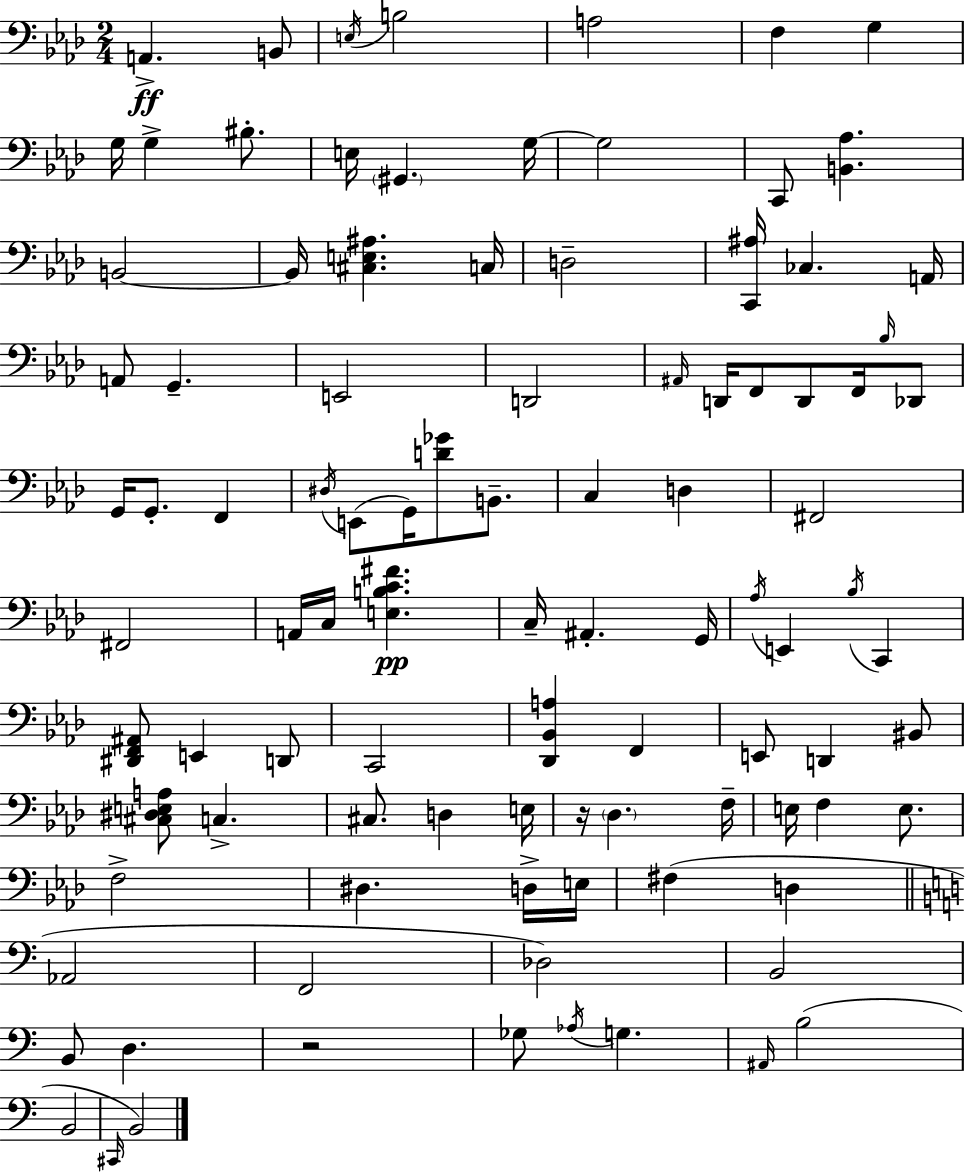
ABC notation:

X:1
T:
M:2/4
L:1/8
K:Ab clef=bass
!ff!!accent!=A,,3 =B,, | {/=E,/2} =B,4 | =A,4 | F,2 G,2 |
G,/2 !accent!G,2 .^B,3/2 | =E,/2 ^G,,3 =G,/2- | G,4 | C,, [=B,,A,]3 |
=B,,4- | =B,,/2 [^C,=E,^A,]3 =C,/2 | !tenuto!=D,4 | [C,,^A,]/2 _C,3 =A,,/2 |
=A,, !tenuto!G,,3 | =E,,4 | =D,,4 | {^A,,/2} =D,,/2 F,, =D,, F,,/2 {B,/2} _D,, |
G,,/2 .G,,3/2 F,,2 | {/^D,/2} (=E,, G,,/2) [=D_G] !tenuto!=B,,3/2 | C,2 =D,2 | ^F,,4 |
^F,,4 | =A,,/2 C,/2 !pp![=E,=B,C^F]3 | !tenuto!C,/2 .^A,,3 G,,/2 | {/A,/2} =E,,2 {/B,/2} C,,2 |
[^D,,F,,^A,,] =E,,2 =D,, | C,,4 | [D,,B,,=A,]2 F,,2 | =E,, =D,,2 ^B,, |
[^C,^D,=E,=A,] !accent!=C,3 | ^C,3/2 =D,2 =E,/2 | z/2 D,3 !tenuto!F,/2 | =E,/2 F,2 =E,3/2 |
!accent!F,4 | ^D,3 !accent!=D,/2 =E,/2 | (^F,2 =D,2 ||
K:Am clef=bass
_A,,4 | F,,4 | _D,4) | B,,4 |
B,, D,3 | z4 | _G, {/_A,/2} =G,3 | {^A,,/2} (B,4 |
B,,4 | {^C,,/2} B,,4) |]